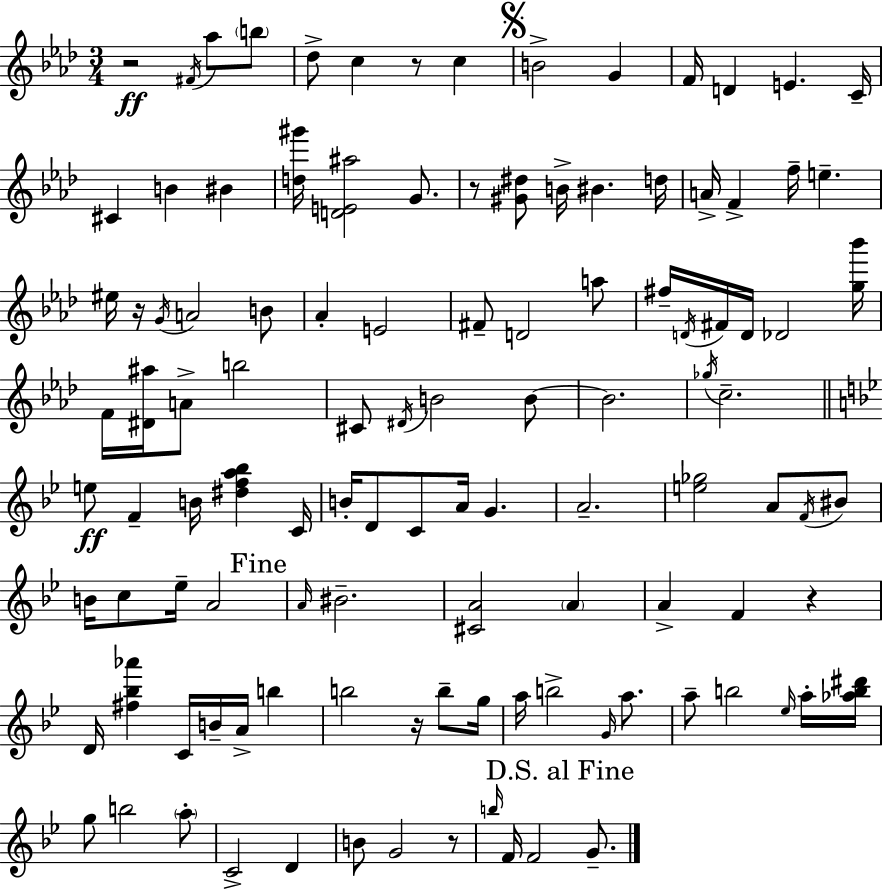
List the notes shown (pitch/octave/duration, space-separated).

R/h {F#4/s} Ab5/e B5/e Db5/e C5/q R/e C5/q B4/h G4/q F4/s D4/q E4/q. C4/s C#4/q B4/q B#4/q [D5,G#6]/s [D4,E4,A#5]/h G4/e. R/e [G#4,D#5]/e B4/s B#4/q. D5/s A4/s F4/q F5/s E5/q. E#5/s R/s {G4/s} A4/h B4/e Ab4/q E4/h F#4/e D4/h A5/e F#5/s {D4/s} F#4/s D4/s Db4/h [G5,Bb6]/s F4/s [D#4,A#5]/s A4/e B5/h C#4/e {D#4/s} B4/h B4/e B4/h. {Gb5/s} C5/h. E5/e F4/q B4/s [D#5,F5,A5,Bb5]/q C4/s B4/s D4/e C4/e A4/s G4/q. A4/h. [E5,Gb5]/h A4/e {F4/s} B#4/e B4/s C5/e Eb5/s A4/h {A4/s} B#4/h. [C#4,A4]/h A4/q A4/q F4/q R/q D4/s [F#5,Bb5,Ab6]/q C4/s B4/s A4/s B5/q B5/h R/s B5/e G5/s A5/s B5/h {G4/s} A5/e. A5/e B5/h {Eb5/s} A5/s [Ab5,B5,D#6]/s G5/e B5/h A5/e C4/h D4/q B4/e G4/h R/e {B5/s} F4/s F4/h G4/e.